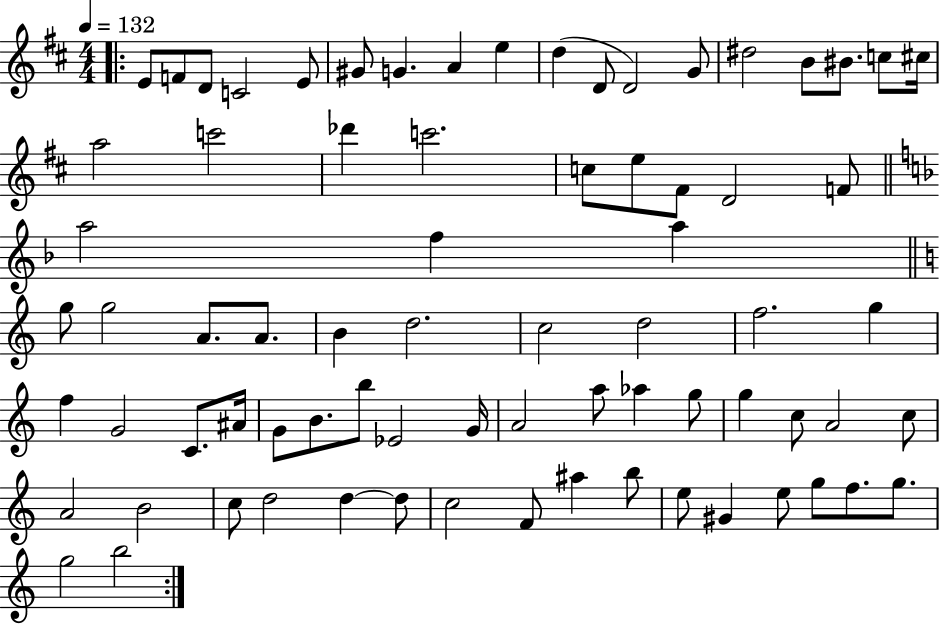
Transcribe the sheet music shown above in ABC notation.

X:1
T:
M:4/4
L:1/8
Q:1/4=132
K:D
|: E =F D =C4 E | ^G =G3 A2 e2 | (d2 D D4) G | ^d4 B ^B3/2 =c ^c/2 |
a4 =c'4 | _d'2 =c'6 | =c e F D4 =F ||
K:Dm
a4 f2 a2 ||
K:C
g g4 A3/2 A3/2 | B2 d6 | c4 d4 | f6 g2 |
f2 G4 C3/2 ^A/2 | G B3/2 b _E4 G/2 | A4 a _a2 g | g2 c A4 c |
A4 B4 | c d4 d2- d | c4 F ^a2 b | e ^G2 e =g f3/2 =g3/2 |
g4 b4 :|